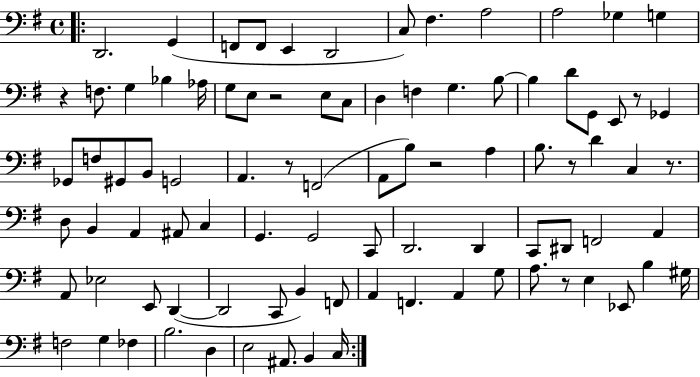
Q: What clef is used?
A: bass